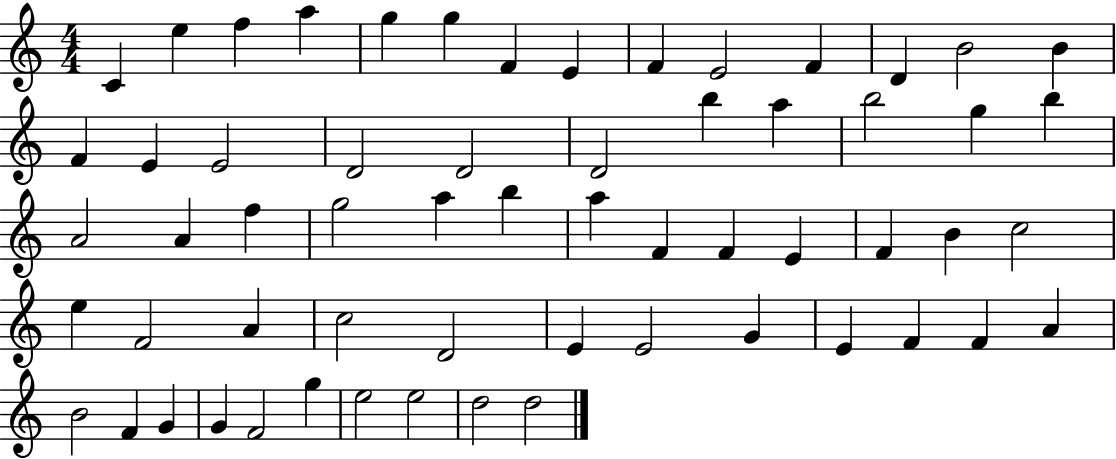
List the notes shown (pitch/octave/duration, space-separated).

C4/q E5/q F5/q A5/q G5/q G5/q F4/q E4/q F4/q E4/h F4/q D4/q B4/h B4/q F4/q E4/q E4/h D4/h D4/h D4/h B5/q A5/q B5/h G5/q B5/q A4/h A4/q F5/q G5/h A5/q B5/q A5/q F4/q F4/q E4/q F4/q B4/q C5/h E5/q F4/h A4/q C5/h D4/h E4/q E4/h G4/q E4/q F4/q F4/q A4/q B4/h F4/q G4/q G4/q F4/h G5/q E5/h E5/h D5/h D5/h